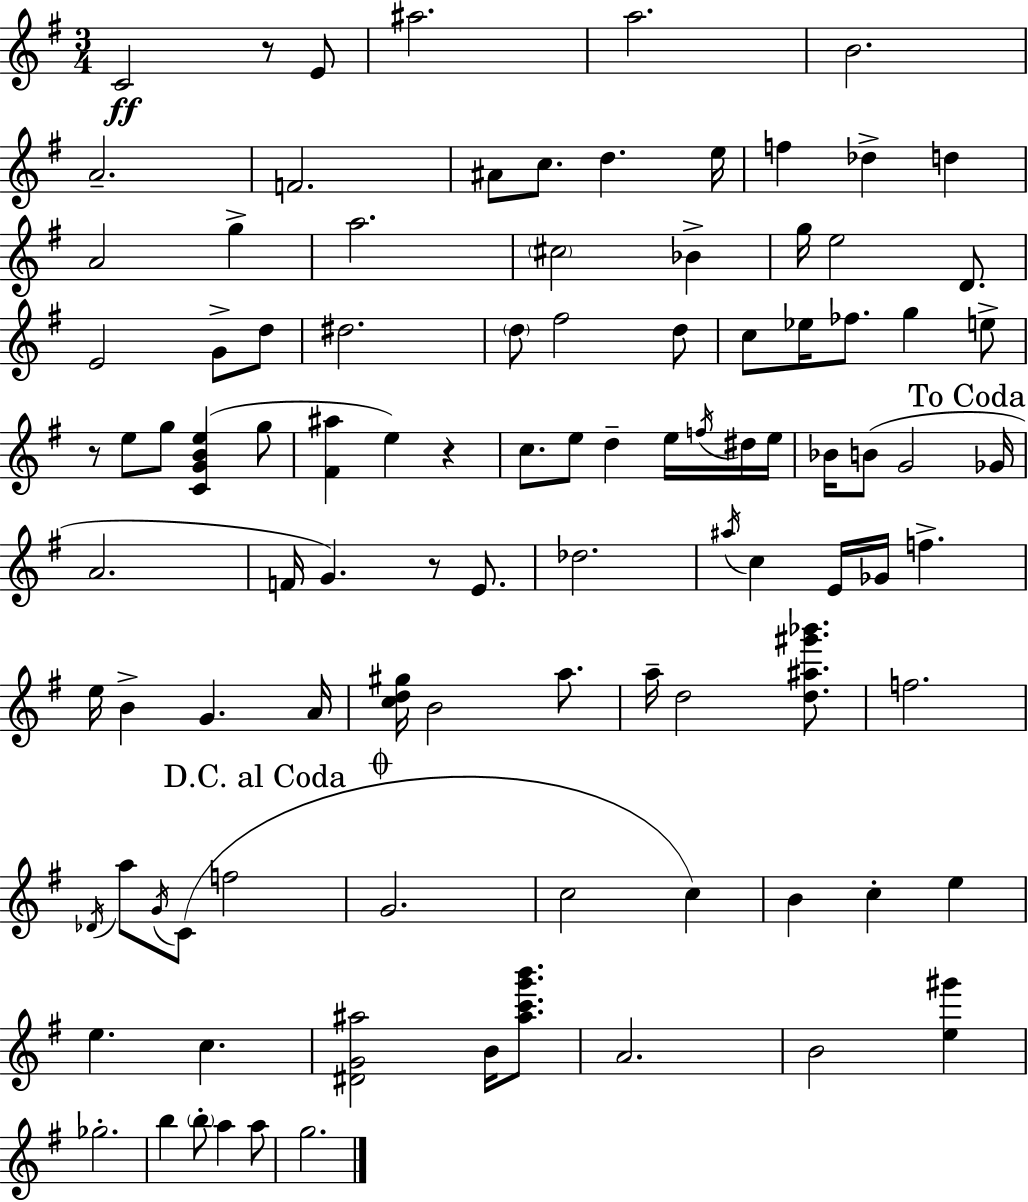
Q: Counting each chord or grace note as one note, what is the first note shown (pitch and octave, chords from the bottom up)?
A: C4